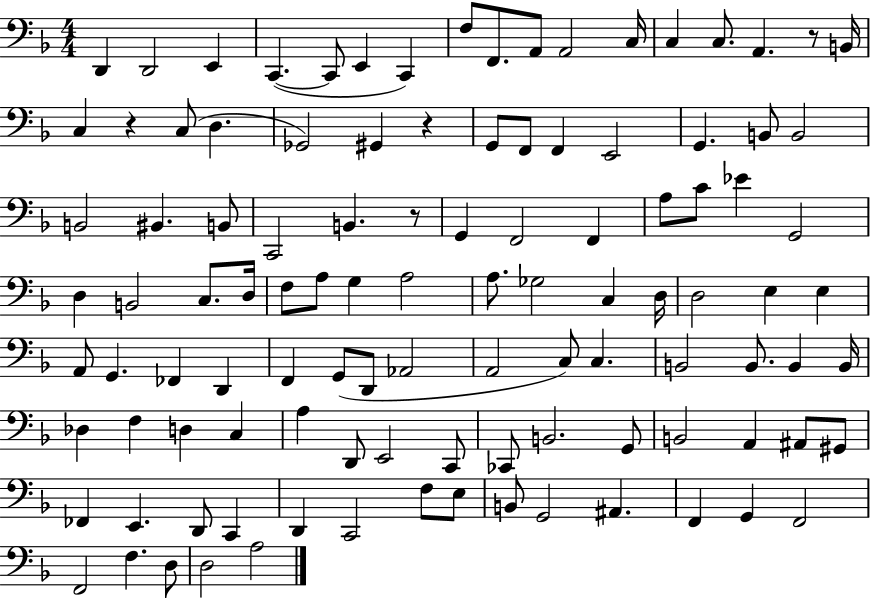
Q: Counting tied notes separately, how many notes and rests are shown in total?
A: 108